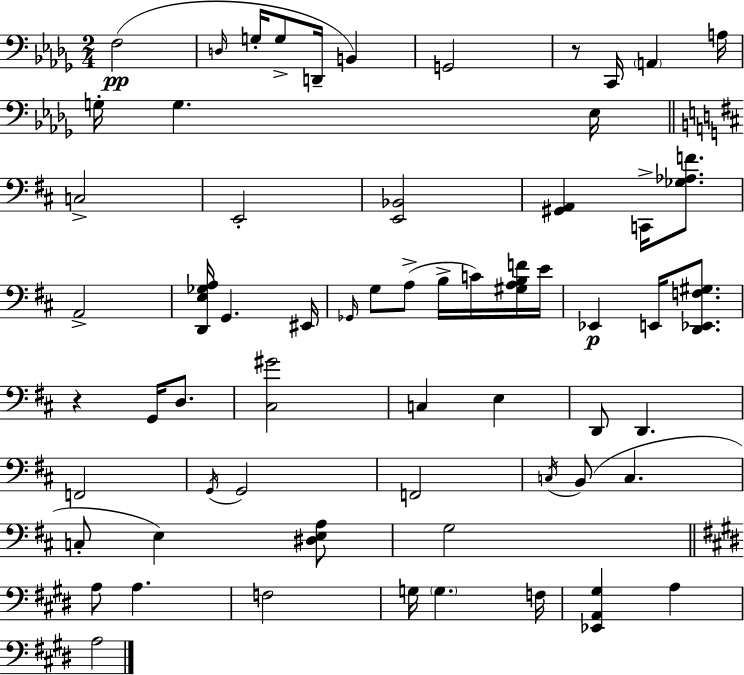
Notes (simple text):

F3/h {D3/s} G3/s G3/e D2/s B2/q G2/h R/e C2/s A2/q A3/s G3/s G3/q. Eb3/s C3/h E2/h [E2,Bb2]/h [G#2,A2]/q C2/s [Gb3,Ab3,F4]/e. A2/h [D2,E3,Gb3,A3]/s G2/q. E#2/s {Gb2/s} G3/e A3/e B3/s C4/s [G#3,A3,B3,F4]/s E4/s Eb2/q E2/s [D2,Eb2,F3,G#3]/e. R/q G2/s D3/e. [C#3,G#4]/h C3/q E3/q D2/e D2/q. F2/h {G2/s} G2/h F2/h {C3/s} B2/e C3/q. C3/e E3/q [D#3,E3,A3]/e G3/h A3/e A3/q. F3/h G3/s G3/q. F3/s [Eb2,A2,G#3]/q A3/q A3/h